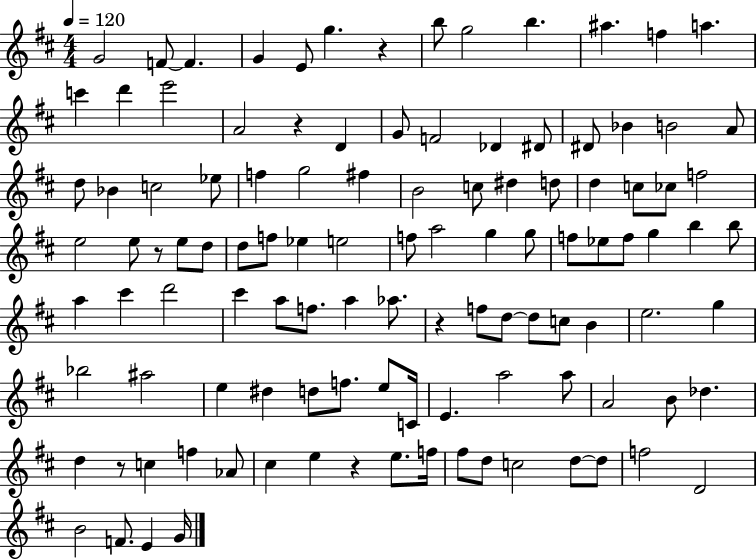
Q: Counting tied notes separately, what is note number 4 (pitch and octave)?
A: G4